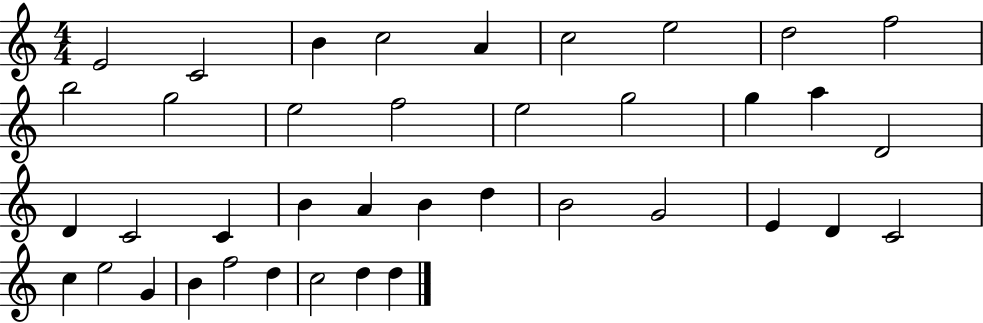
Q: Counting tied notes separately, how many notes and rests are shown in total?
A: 39